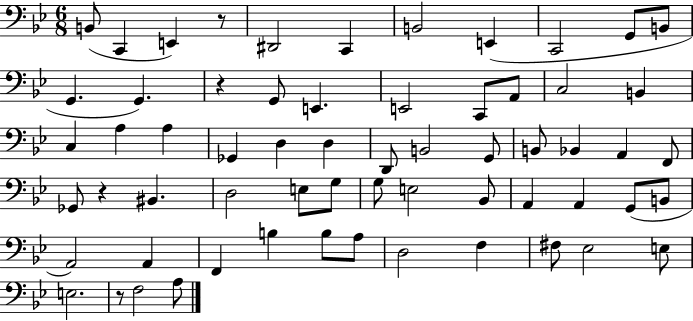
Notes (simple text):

B2/e C2/q E2/q R/e D#2/h C2/q B2/h E2/q C2/h G2/e B2/e G2/q. G2/q. R/q G2/e E2/q. E2/h C2/e A2/e C3/h B2/q C3/q A3/q A3/q Gb2/q D3/q D3/q D2/e B2/h G2/e B2/e Bb2/q A2/q F2/e Gb2/e R/q B#2/q. D3/h E3/e G3/e G3/e E3/h Bb2/e A2/q A2/q G2/e B2/e A2/h A2/q F2/q B3/q B3/e A3/e D3/h F3/q F#3/e Eb3/h E3/e E3/h. R/e F3/h A3/e